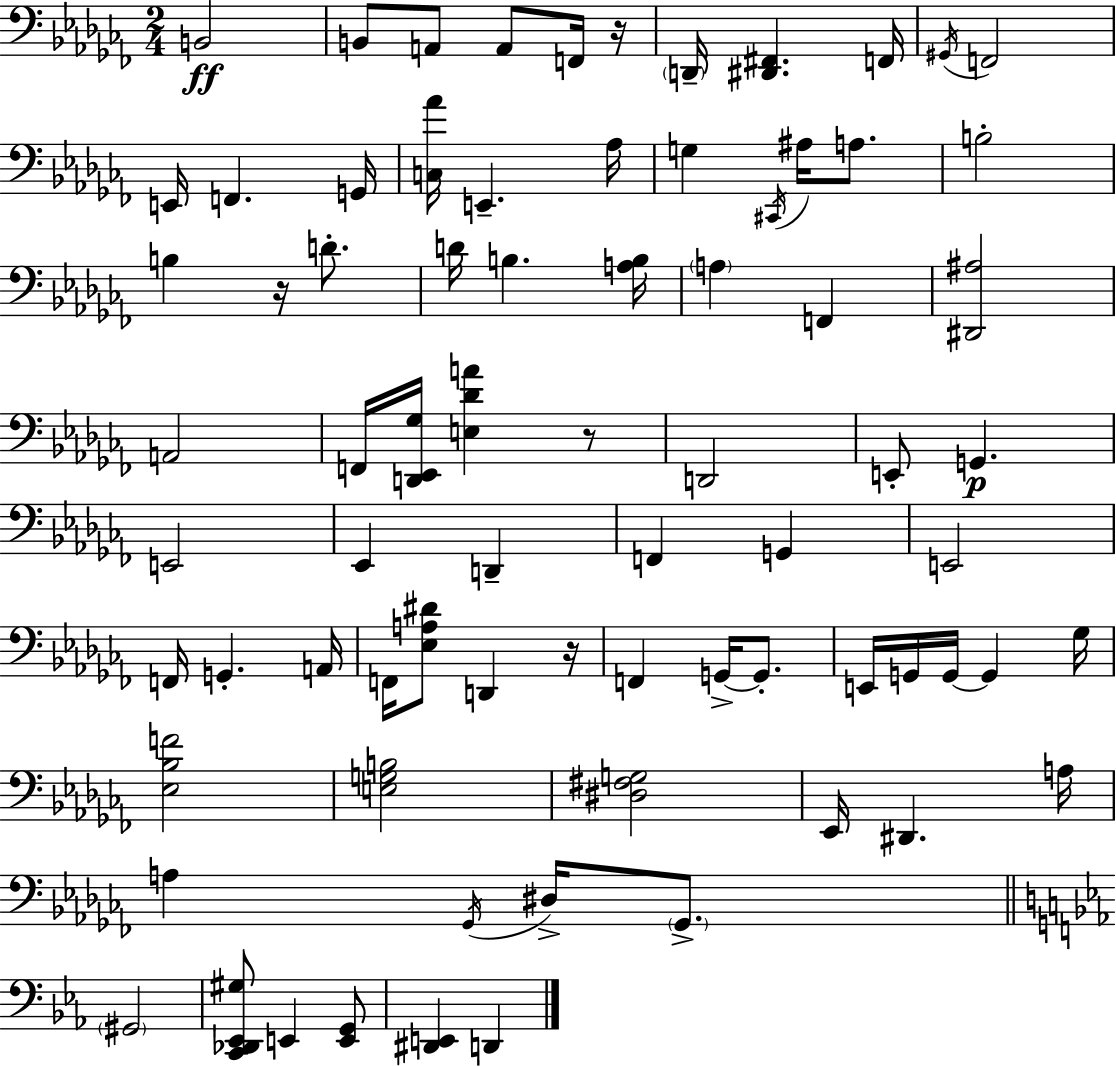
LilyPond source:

{
  \clef bass
  \numericTimeSignature
  \time 2/4
  \key aes \minor
  b,2\ff | b,8 a,8 a,8 f,16 r16 | \parenthesize d,16-- <dis, fis,>4. f,16 | \acciaccatura { gis,16 } f,2 | \break e,16 f,4. g,16 | <c aes'>16 e,4.-- aes16 | g4 \acciaccatura { cis,16 } ais16 a8. | b2-. | \break b4 r16 d'8.-. | d'16 b4. <a b>16 | \parenthesize a4 f,4 | <dis, ais>2 | \break a,2 | f,16 <d, ees, ges>16 <e des' a'>4 r8 | d,2 | e,8-. g,4.\p | \break e,2 | ees,4 d,4-- | f,4 g,4 | e,2 | \break f,16 g,4.-. a,16 | f,16 <ees a dis'>8 d,4 r16 | f,4 g,16->~ g,8.-. | e,16 g,16 g,16~ g,4 ges16 | \break <ees bes f'>2 | <e g b>2 | <dis fis g>2 | ees,16 dis,4. a16 | \break a4 \acciaccatura { ges,16 } dis16-> \parenthesize ges,8.-> | \bar "||" \break \key ees \major \parenthesize gis,2 | <c, des, ees, gis>8 e,4 <e, g,>8 | <dis, e,>4 d,4 | \bar "|."
}